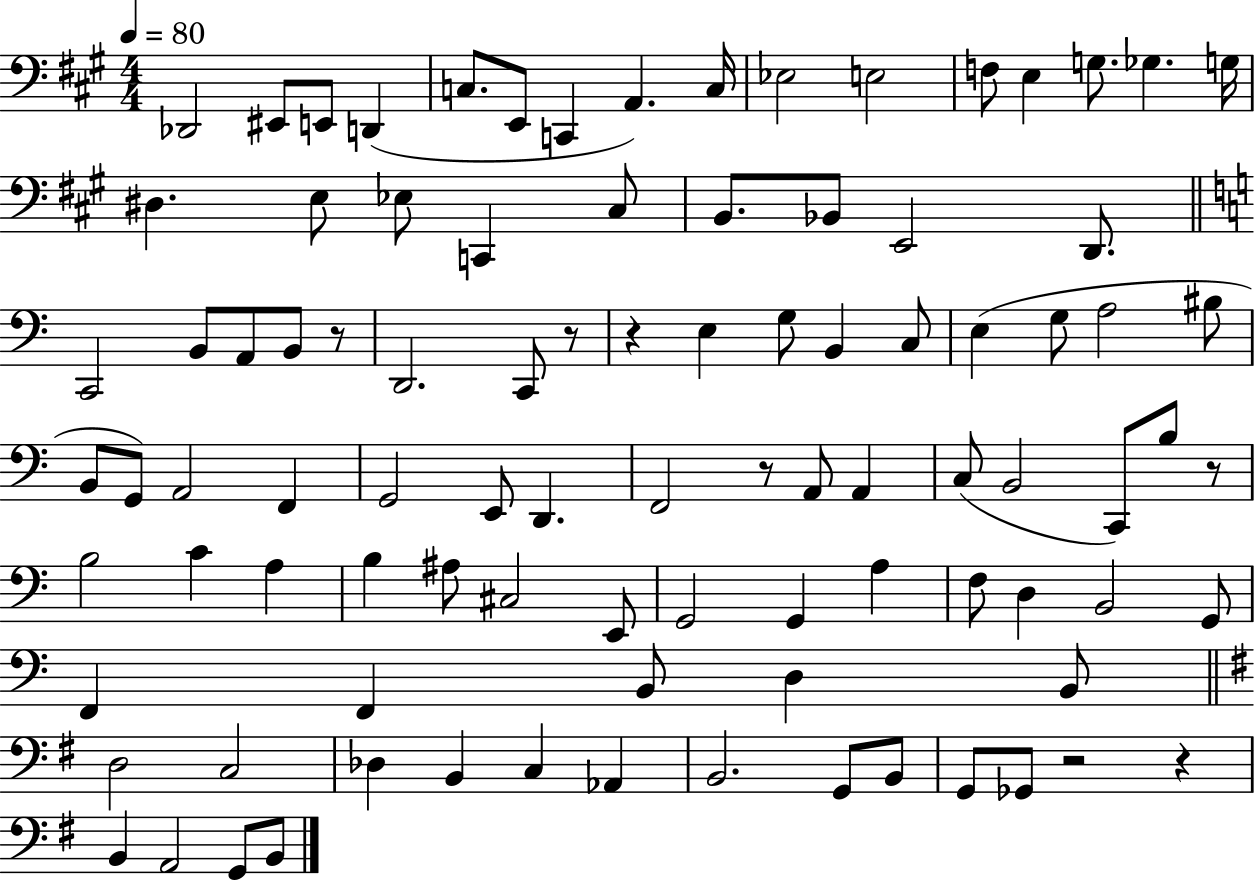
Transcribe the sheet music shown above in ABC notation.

X:1
T:
M:4/4
L:1/8
Q:1/4=80
K:A clef=bass
_D,,4 ^E,, =E,, (=D,,2 | =C,3/2 E,, =C,,2 A,,3) =C,/2 | _E,4 =E,4 | =F, E,2 =G,3/2 _G,3 =G,/2 |
^D,3 E, _E, =C,,2 ^C, | B,,3/2 _B,, E,,4 D,,3/2 ||
K:C clef=bass
C,,4 B,, A,, B,, z | D,,6 C,, z | z2 E,2 G, B,,2 C, | (E,2 G, A,4 ^B, |
B,, G,,) A,,4 F,,2 | G,,4 E,, D,,3 | F,,4 z A,, A,,2 | (C, B,,4 C,,) B, z |
B,4 C2 A,2 | B,2 ^A, ^C,4 E,, | G,,4 G,,2 A,2 | F, D,2 B,,4 G,, |
F,,2 F,,2 B,, D,2 B,, ||
K:G clef=bass
D,4 C,4 | _D,2 B,,2 C,2 _A,,2 | B,,6 G,, B,, | G,, _G,, z4 z2 |
B,,2 A,,4 G,, B,, |]